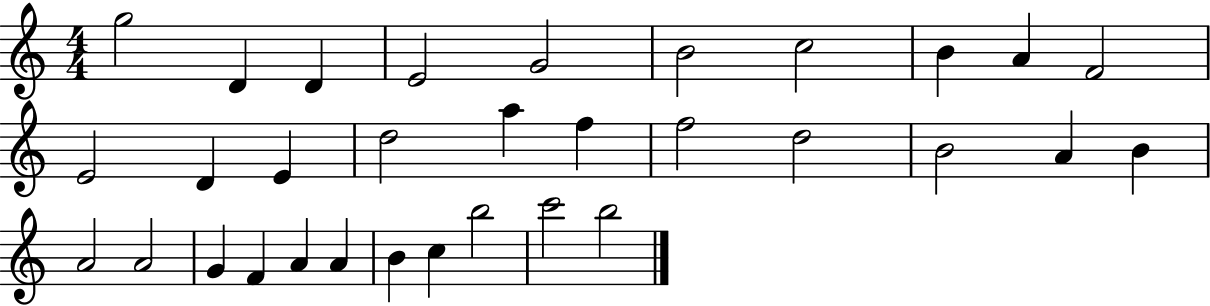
G5/h D4/q D4/q E4/h G4/h B4/h C5/h B4/q A4/q F4/h E4/h D4/q E4/q D5/h A5/q F5/q F5/h D5/h B4/h A4/q B4/q A4/h A4/h G4/q F4/q A4/q A4/q B4/q C5/q B5/h C6/h B5/h